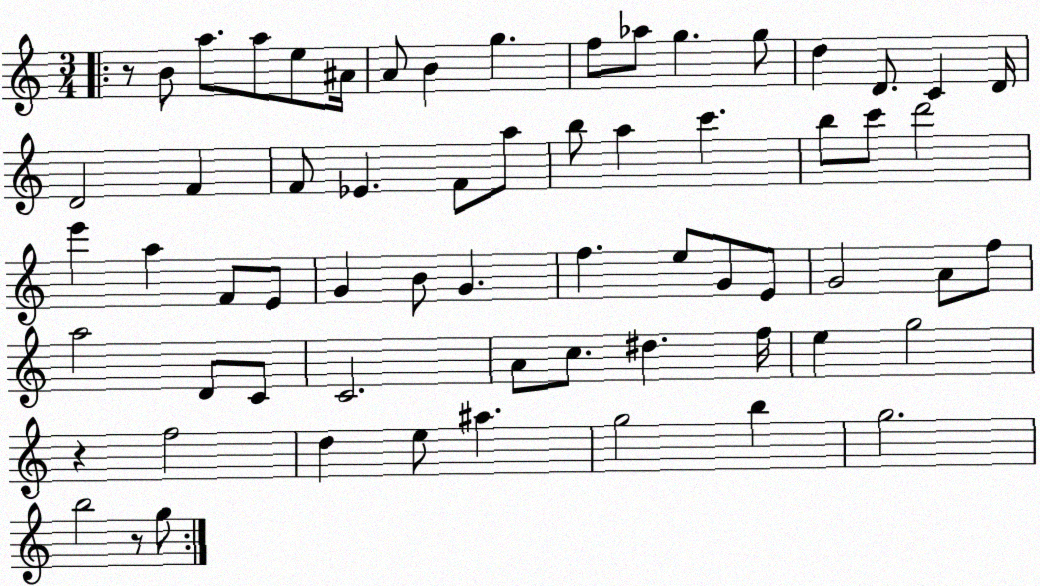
X:1
T:
M:3/4
L:1/8
K:C
|: z B a3/2 a e ^A/2 | A B2 g3 | f _a g3 g | d2 D3/2 C2 D/2 |
D4 F2 | F _E3 F a | b a2 c'3 | b c' d'4 |
e'2 a2 F E | G2 B G3 | f3 e G E | G4 A f |
a4 D C | C6 | A c3/2 ^d3 f/2 | e2 g4 |
z2 f4 | d2 e ^a3 | g4 b2 | g6 |
b4 z g :|